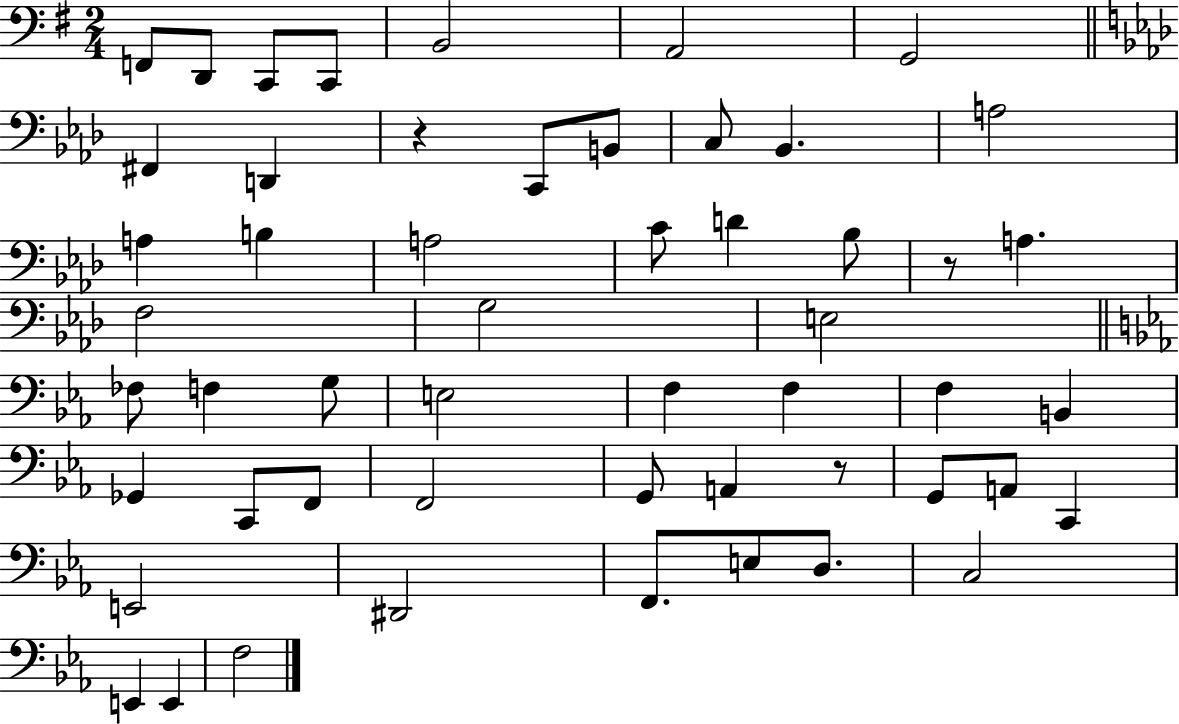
{
  \clef bass
  \numericTimeSignature
  \time 2/4
  \key g \major
  f,8 d,8 c,8 c,8 | b,2 | a,2 | g,2 | \break \bar "||" \break \key aes \major fis,4 d,4 | r4 c,8 b,8 | c8 bes,4. | a2 | \break a4 b4 | a2 | c'8 d'4 bes8 | r8 a4. | \break f2 | g2 | e2 | \bar "||" \break \key c \minor fes8 f4 g8 | e2 | f4 f4 | f4 b,4 | \break ges,4 c,8 f,8 | f,2 | g,8 a,4 r8 | g,8 a,8 c,4 | \break e,2 | dis,2 | f,8. e8 d8. | c2 | \break e,4 e,4 | f2 | \bar "|."
}